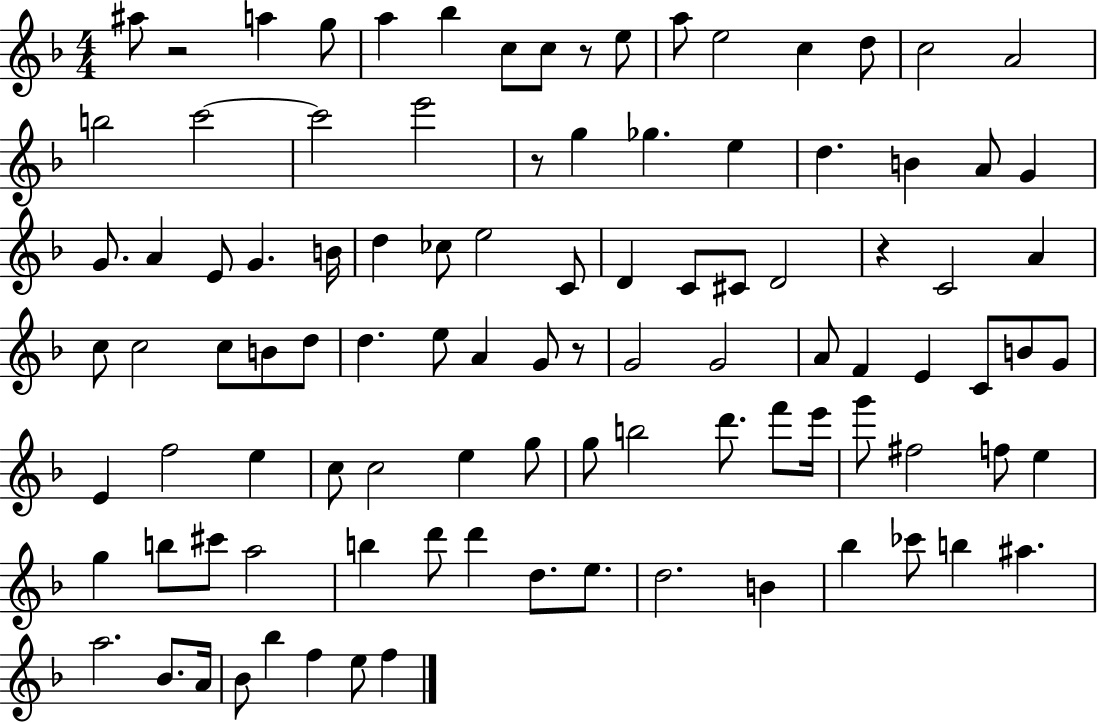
{
  \clef treble
  \numericTimeSignature
  \time 4/4
  \key f \major
  ais''8 r2 a''4 g''8 | a''4 bes''4 c''8 c''8 r8 e''8 | a''8 e''2 c''4 d''8 | c''2 a'2 | \break b''2 c'''2~ | c'''2 e'''2 | r8 g''4 ges''4. e''4 | d''4. b'4 a'8 g'4 | \break g'8. a'4 e'8 g'4. b'16 | d''4 ces''8 e''2 c'8 | d'4 c'8 cis'8 d'2 | r4 c'2 a'4 | \break c''8 c''2 c''8 b'8 d''8 | d''4. e''8 a'4 g'8 r8 | g'2 g'2 | a'8 f'4 e'4 c'8 b'8 g'8 | \break e'4 f''2 e''4 | c''8 c''2 e''4 g''8 | g''8 b''2 d'''8. f'''8 e'''16 | g'''8 fis''2 f''8 e''4 | \break g''4 b''8 cis'''8 a''2 | b''4 d'''8 d'''4 d''8. e''8. | d''2. b'4 | bes''4 ces'''8 b''4 ais''4. | \break a''2. bes'8. a'16 | bes'8 bes''4 f''4 e''8 f''4 | \bar "|."
}